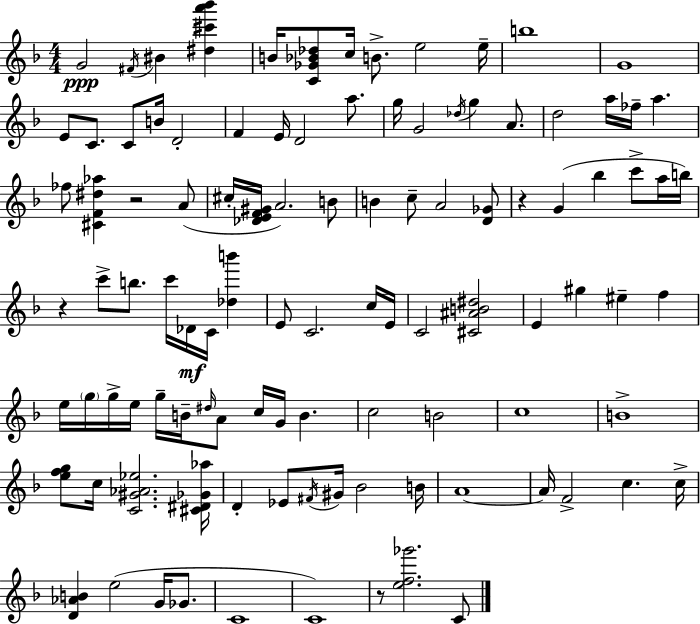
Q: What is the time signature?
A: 4/4